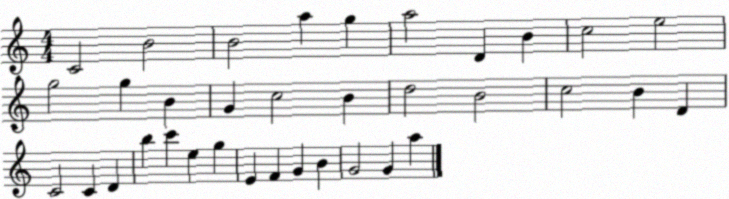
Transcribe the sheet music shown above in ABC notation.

X:1
T:
M:4/4
L:1/8
K:C
C4 B4 | B4 a2 g2 | a4 D2 B2 | c4 e4 |
g4 g2 B2 | G2 c4 B2 | d4 B4 | c4 B2 D2 |
C4 C2 D2 | b2 c'2 e2 g2 | E2 F2 G2 B2 | G4 G2 a2 |]